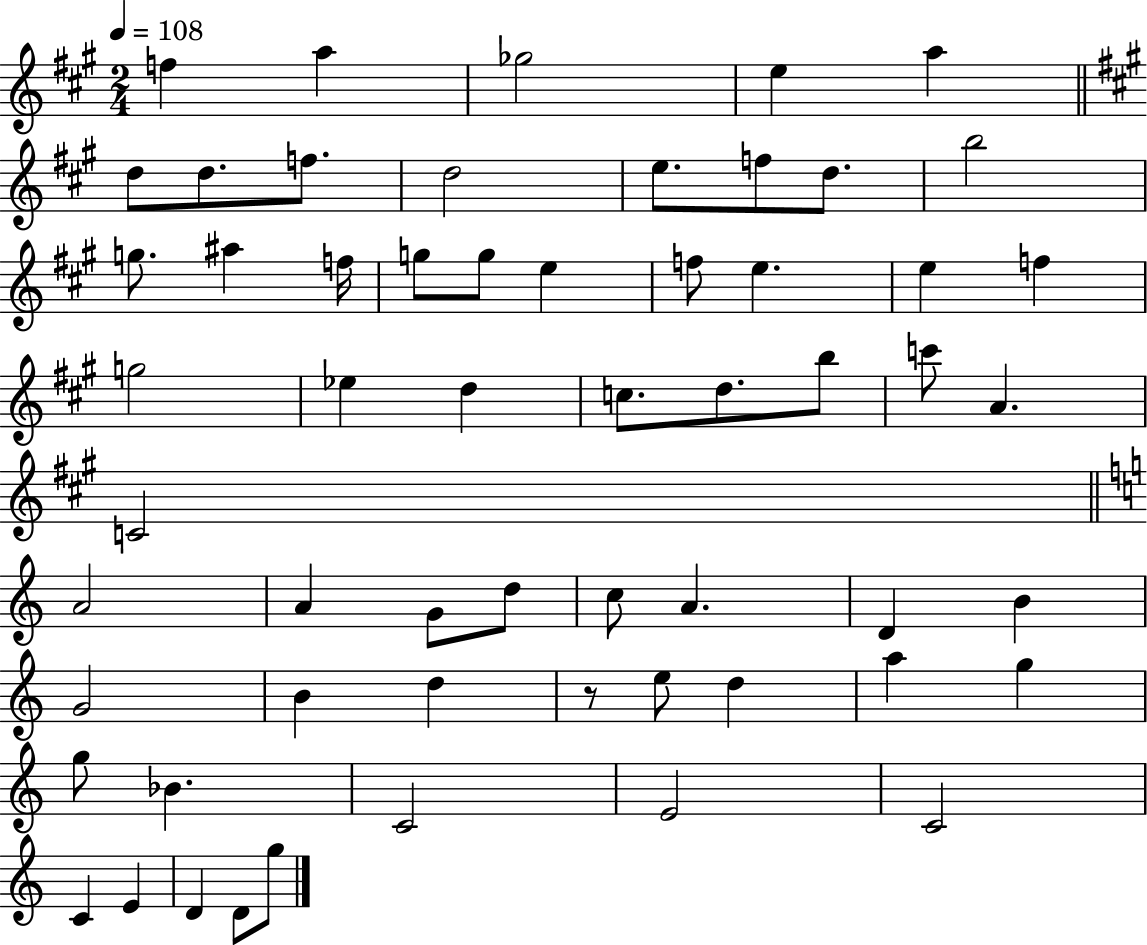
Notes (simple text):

F5/q A5/q Gb5/h E5/q A5/q D5/e D5/e. F5/e. D5/h E5/e. F5/e D5/e. B5/h G5/e. A#5/q F5/s G5/e G5/e E5/q F5/e E5/q. E5/q F5/q G5/h Eb5/q D5/q C5/e. D5/e. B5/e C6/e A4/q. C4/h A4/h A4/q G4/e D5/e C5/e A4/q. D4/q B4/q G4/h B4/q D5/q R/e E5/e D5/q A5/q G5/q G5/e Bb4/q. C4/h E4/h C4/h C4/q E4/q D4/q D4/e G5/e